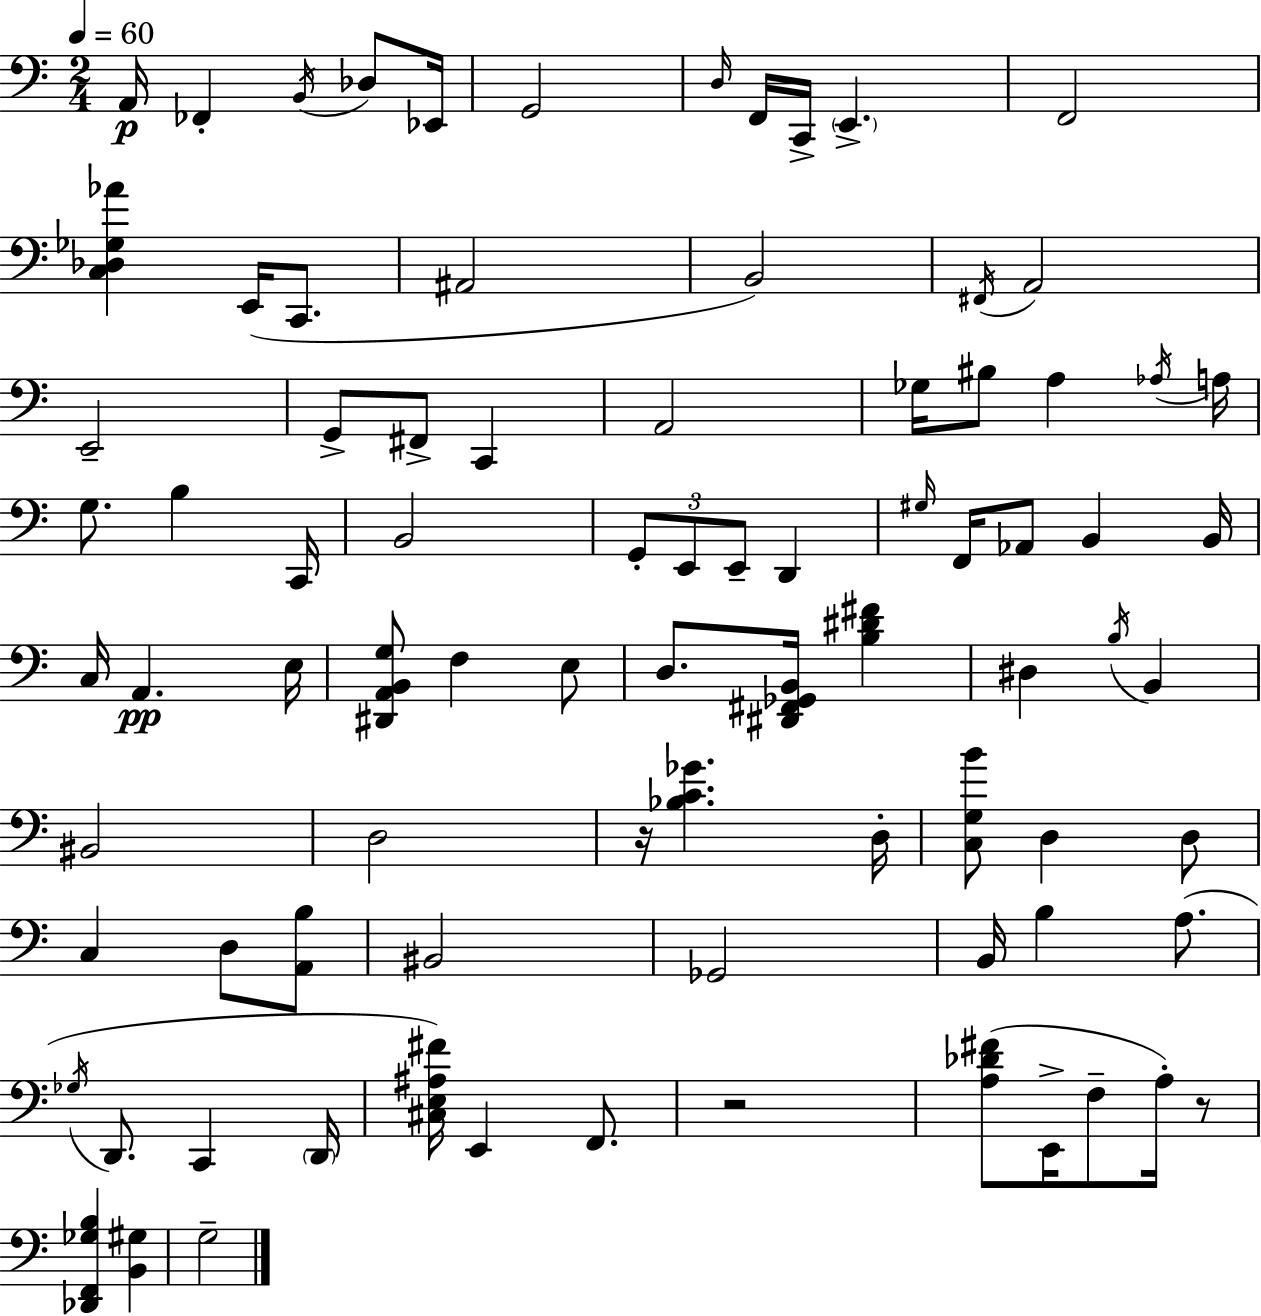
{
  \clef bass
  \numericTimeSignature
  \time 2/4
  \key c \major
  \tempo 4 = 60
  a,16\p fes,4-. \acciaccatura { b,16 } des8 ees,16 | g,2 | \grace { d16 } f,16 c,16-> \parenthesize e,4.-> | f,2 | \break <c des ges aes'>4 e,16( c,8. | ais,2 | b,2) | \acciaccatura { fis,16 } a,2 | \break e,2-- | g,8-> fis,8-> c,4 | a,2 | ges16 bis8 a4 \acciaccatura { aes16 } a16 | \break g8. b4 c,16 | b,2 | \tuplet 3/2 { g,8-. e,8 e,8-- } d,4 | \grace { gis16 } f,16 aes,8 b,4 b,16 | \break c16 a,4.\pp e16 | <dis, a, b, g>8 f4 e8 | d8. <dis, fis, ges, b,>16 <b dis' fis'>4 | dis4 \acciaccatura { b16 } b,4 | \break bis,2 | d2 | r16 <bes c' ges'>4. d16-. | <c g b'>8 d4 d8 | \break c4 d8 <a, b>8 | bis,2 | ges,2 | b,16 b4 a8.( | \break \acciaccatura { ges16 } d,8. c,4 \parenthesize d,16 | <cis e ais fis'>16) e,4 f,8. | r2 | <a des' fis'>8( e,16-> f8-- a16-.) r8 | \break <des, f, ges b>4 <b, gis>4 | g2-- | \bar "|."
}